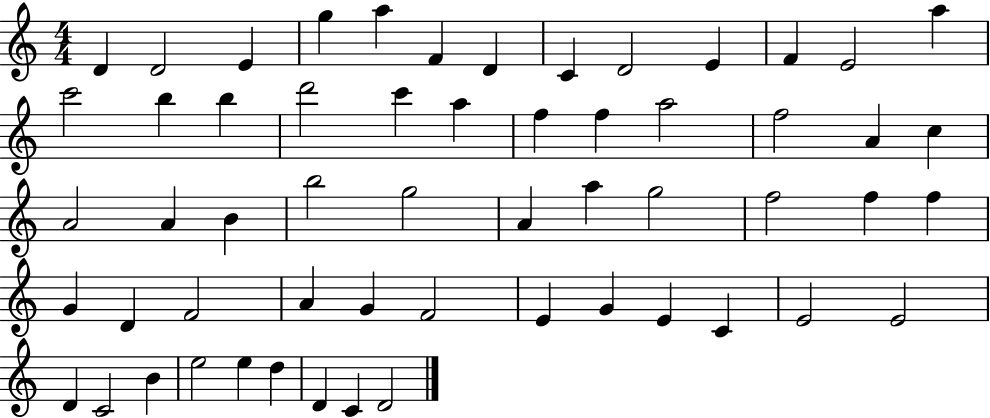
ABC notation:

X:1
T:
M:4/4
L:1/8
K:C
D2 D4 E2 | g2 a2 F2 D2 | C2 D4 E2 | F2 E4 a2 |
c'4 b2 b2 | d'4 c'2 a2 | f2 f2 a4 | f4 A2 c2 |
A4 A2 B2 | b4 g4 | A2 a2 g4 | f4 f2 f2 |
G2 D2 F4 | A2 G2 F4 | E2 G2 E2 C2 | E4 E4 |
D2 C4 B2 | e4 e2 d2 | D2 C2 D4 |]